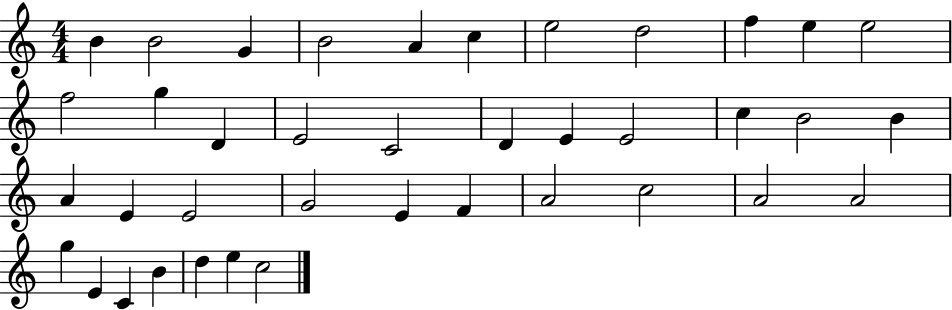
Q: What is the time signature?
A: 4/4